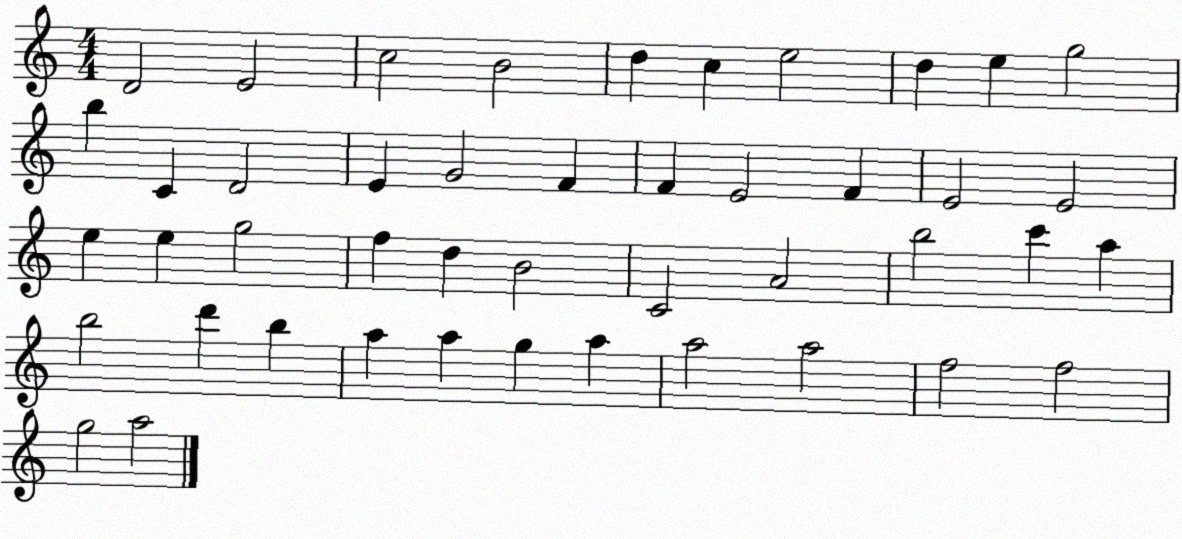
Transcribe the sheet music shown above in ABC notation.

X:1
T:
M:4/4
L:1/8
K:C
D4 E4 | c4 B4 | d2 c2 e4 | d2 e2 g4 |
b2 C2 D4 | E2 G4 F2 | F2 E4 F2 | E4 E4 |
e2 e2 g4 | f2 d2 B4 | C4 A4 | b4 c'2 a2 |
b4 d'2 b2 | a2 a2 g2 a2 | a4 a4 | f4 f4 |
g4 a4 |]